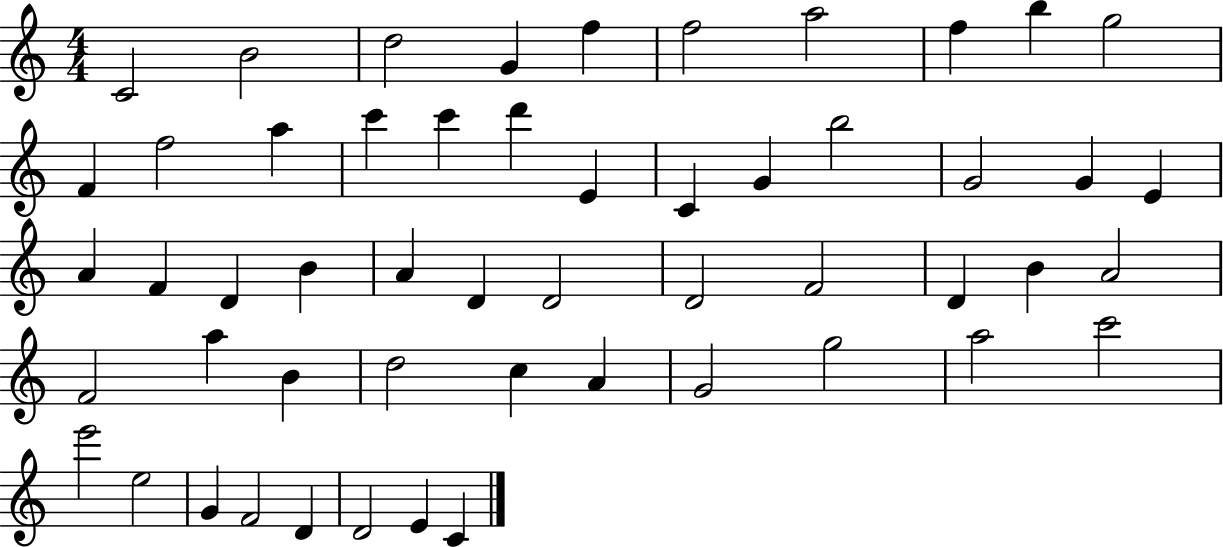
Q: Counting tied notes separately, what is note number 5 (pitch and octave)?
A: F5